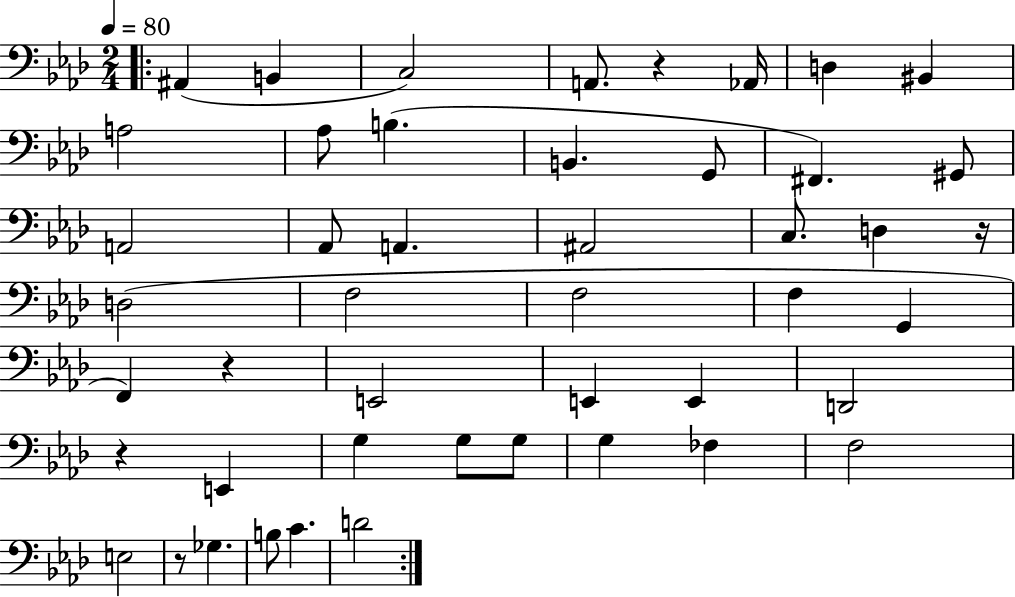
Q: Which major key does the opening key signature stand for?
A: Ab major